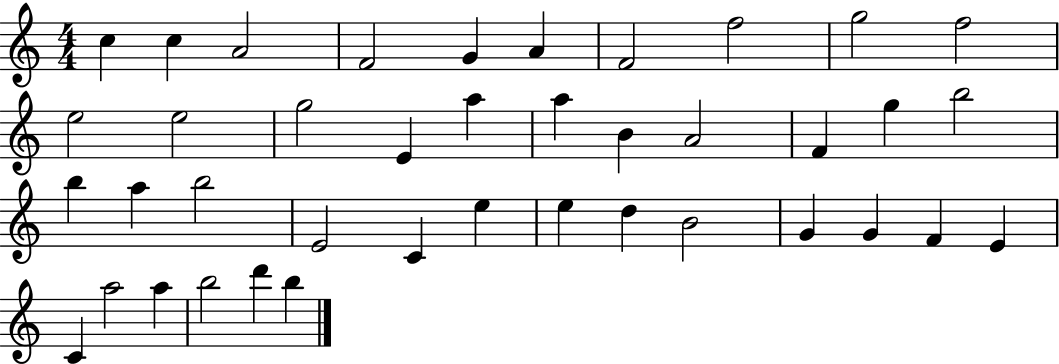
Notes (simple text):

C5/q C5/q A4/h F4/h G4/q A4/q F4/h F5/h G5/h F5/h E5/h E5/h G5/h E4/q A5/q A5/q B4/q A4/h F4/q G5/q B5/h B5/q A5/q B5/h E4/h C4/q E5/q E5/q D5/q B4/h G4/q G4/q F4/q E4/q C4/q A5/h A5/q B5/h D6/q B5/q